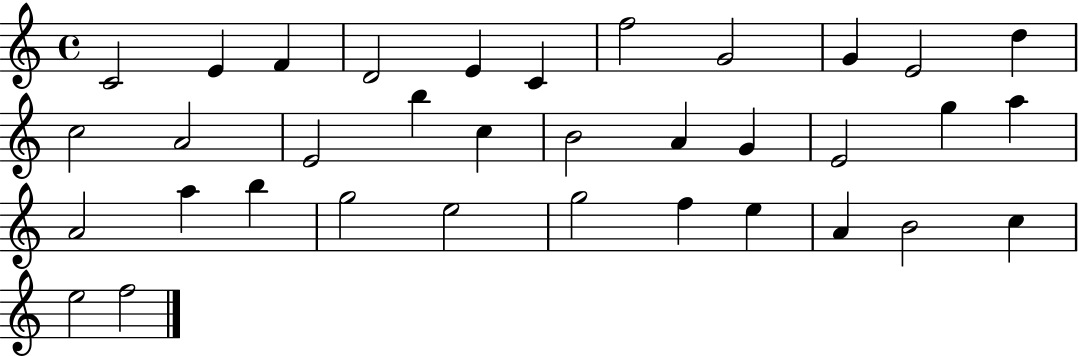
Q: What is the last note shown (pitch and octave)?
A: F5